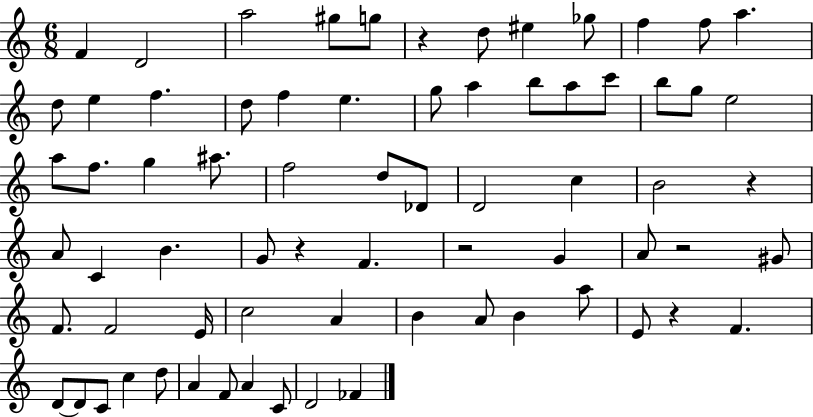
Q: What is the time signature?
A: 6/8